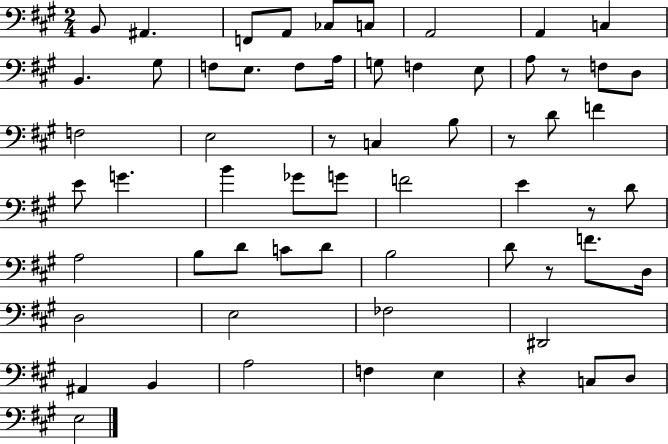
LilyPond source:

{
  \clef bass
  \numericTimeSignature
  \time 2/4
  \key a \major
  b,8 ais,4. | f,8 a,8 ces8 c8 | a,2 | a,4 c4 | \break b,4. gis8 | f8 e8. f8 a16 | g8 f4 e8 | a8 r8 f8 d8 | \break f2 | e2 | r8 c4 b8 | r8 d'8 f'4 | \break e'8 g'4. | b'4 ges'8 g'8 | f'2 | e'4 r8 d'8 | \break a2 | b8 d'8 c'8 d'8 | b2 | d'8 r8 f'8. d16 | \break d2 | e2 | fes2 | dis,2 | \break ais,4 b,4 | a2 | f4 e4 | r4 c8 d8 | \break e2 | \bar "|."
}